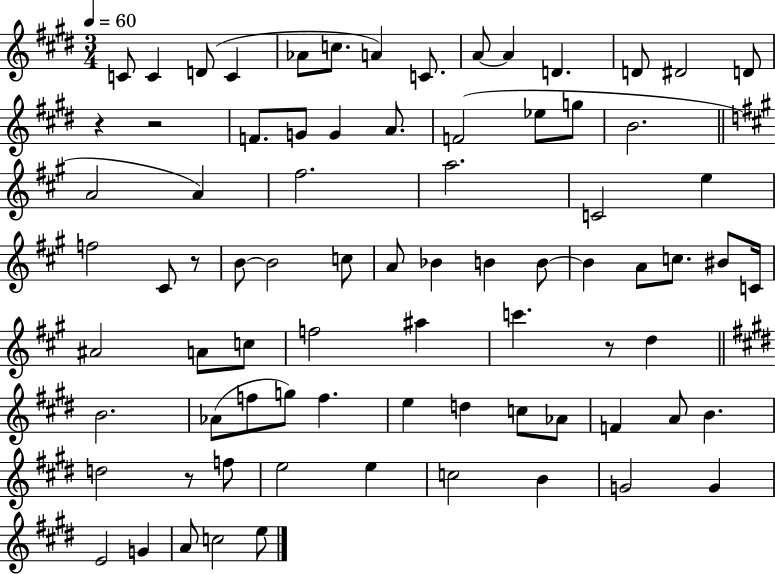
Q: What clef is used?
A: treble